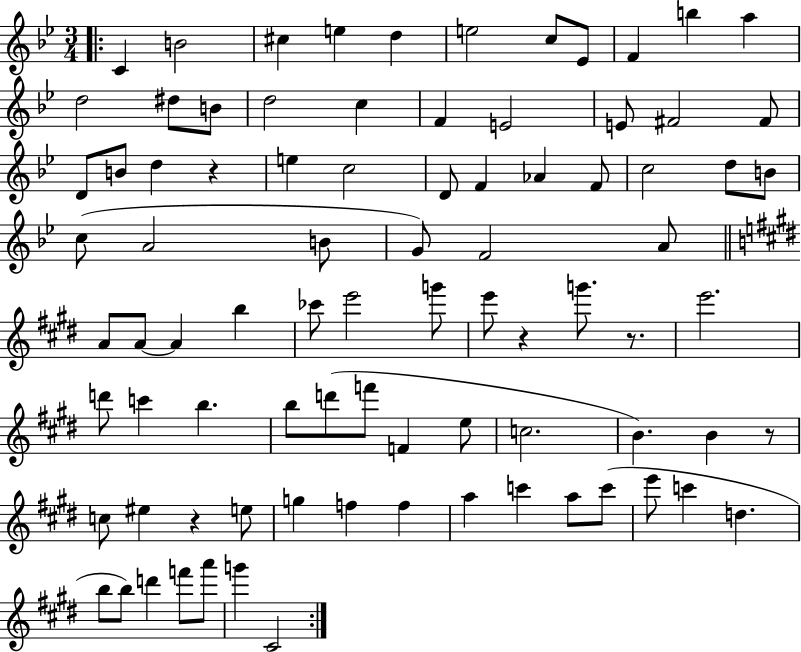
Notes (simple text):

C4/q B4/h C#5/q E5/q D5/q E5/h C5/e Eb4/e F4/q B5/q A5/q D5/h D#5/e B4/e D5/h C5/q F4/q E4/h E4/e F#4/h F#4/e D4/e B4/e D5/q R/q E5/q C5/h D4/e F4/q Ab4/q F4/e C5/h D5/e B4/e C5/e A4/h B4/e G4/e F4/h A4/e A4/e A4/e A4/q B5/q Cb6/e E6/h G6/e E6/e R/q G6/e. R/e. E6/h. D6/e C6/q B5/q. B5/e D6/e F6/e F4/q E5/e C5/h. B4/q. B4/q R/e C5/e E#5/q R/q E5/e G5/q F5/q F5/q A5/q C6/q A5/e C6/e E6/e C6/q D5/q. B5/e B5/e D6/q F6/e A6/e G6/q C#4/h